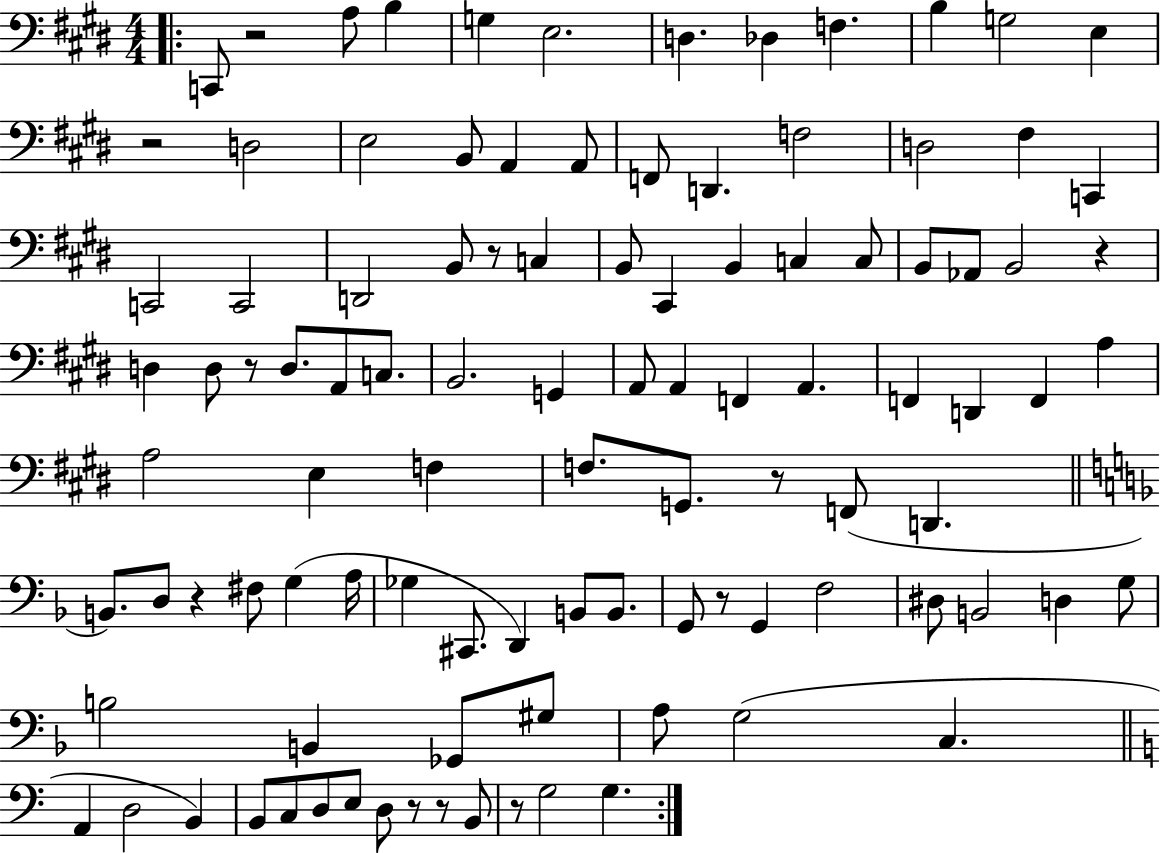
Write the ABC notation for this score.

X:1
T:
M:4/4
L:1/8
K:E clef=bass
|: =C,, z4 A, B,2 | =G,2 E,6 | =D,3 _D,2 =F,3 | B,2 =G,4 E,2 |
z4 =D,4 | E,4 B,, A,,2 A,, | =F,, =D,,3 =F,4 | =D,4 F,2 =C,,2 |
=C,,4 =C,,4 | =D,,4 B,, z =C,2 | B,, C,,2 B,,2 =C,2 =C, | B,, _A,, B,,4 z2 |
=D,2 =D, z =D,3/2 A,, =C,3/2 | B,,6 =G,,2 | A,, A,,2 =F,,2 A,,3 | =F,,2 =D,,2 =F,,2 A,2 |
A,4 E,2 =F,2 | =F,3/2 =G,,3/2 z (=F,, =D,,3 ||
K:F clef=bass
=B,,3/2) D, z2 ^F, (G,2 A,/2 | _G,2 ^C,,3/2 D,,2) =B,, =B,,3/2 | G,, z G,,2 F,4 | ^D, =B,,4 =D,2 G, |
=B,4 =B,,2 _G,, ^G, | A, (G,4 C,3 ||
K:C clef=bass
A,,2 D,4 B,,2) | B,, C, D, E, D, z z B,, | z G,4 G,3 :|